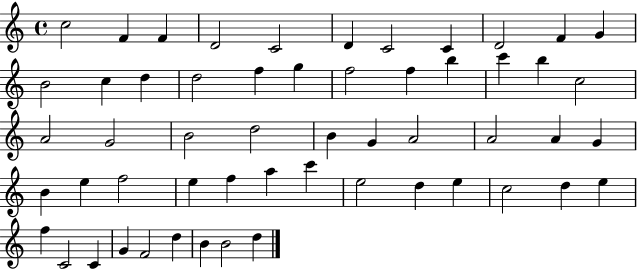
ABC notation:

X:1
T:
M:C
L:1/8
K:C
c4 F2 F2 | D4 C4 | D2 C4 C2 | D4 F2 G2 |
B4 c2 d2 | d4 f2 g2 | f4 f2 b2 | c'2 b2 c4 |
A4 G4 | B4 d4 | B2 G2 A4 | A4 A2 G2 |
B2 e2 f4 | e2 f2 a2 c'2 | e4 d2 e2 | c4 d2 e2 |
f2 C4 C2 | G2 F4 d2 | B2 B4 d2 |]